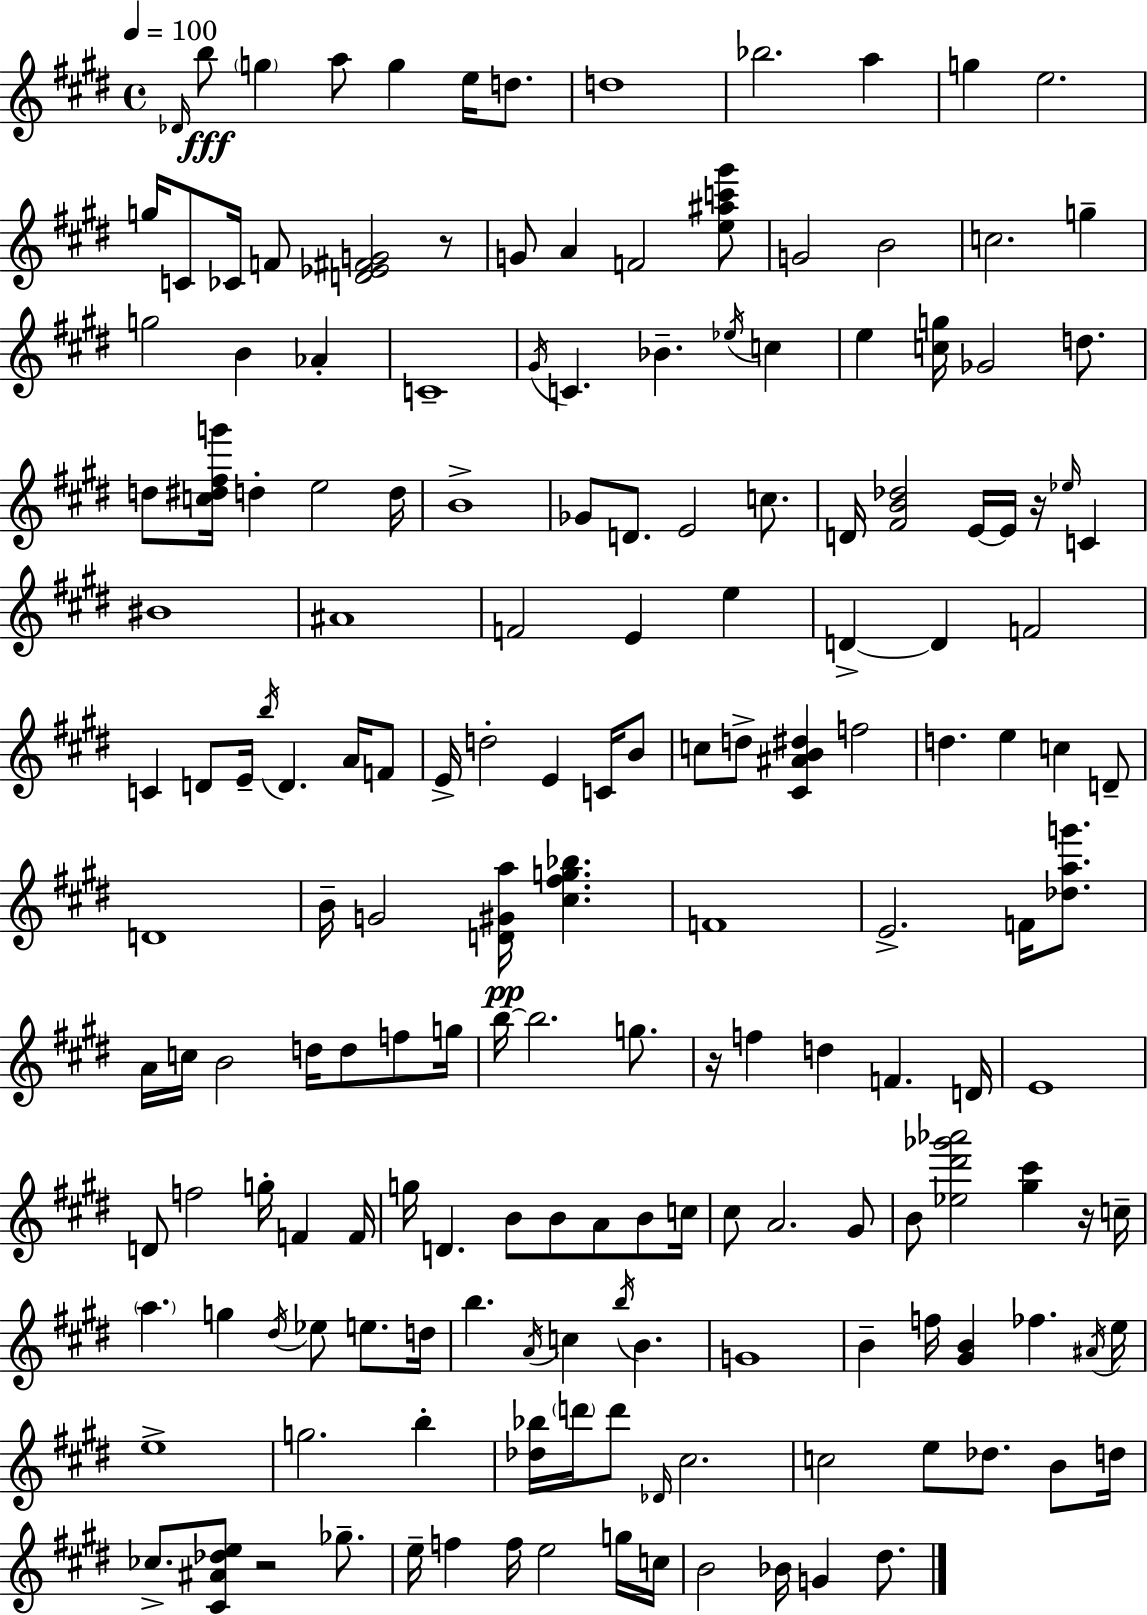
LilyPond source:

{
  \clef treble
  \time 4/4
  \defaultTimeSignature
  \key e \major
  \tempo 4 = 100
  \grace { des'16 }\fff b''8 \parenthesize g''4 a''8 g''4 e''16 d''8. | d''1 | bes''2. a''4 | g''4 e''2. | \break g''16 c'8 ces'16 f'8 <d' ees' fis' g'>2 r8 | g'8 a'4 f'2 <e'' ais'' c''' gis'''>8 | g'2 b'2 | c''2. g''4-- | \break g''2 b'4 aes'4-. | c'1-- | \acciaccatura { gis'16 } c'4. bes'4.-- \acciaccatura { ees''16 } c''4 | e''4 <c'' g''>16 ges'2 d''8. | \break d''8 <c'' dis'' fis'' g'''>16 d''4-. e''2 d''16 | b'1-> | ges'8 d'8. e'2 c''8. | d'16 <fis' b' des''>2 e'16~ e'16 r16 \grace { ees''16 } c'4 | \break bis'1 | ais'1 | f'2 e'4 e''4 | d'4->~ d'4 f'2 | \break c'4 d'8 e'16-- \acciaccatura { b''16 } d'4. a'16 f'8 | e'16-> d''2-. e'4 c'16 b'8 | c''8 d''8-> <cis' ais' b' dis''>4 f''2 | d''4. e''4 c''4 d'8-- | \break d'1 | b'16-- g'2 <d' gis' a''>16\pp <cis'' fis'' g'' bes''>4. | f'1 | e'2.-> f'16 <des'' a'' g'''>8. | \break a'16 c''16 b'2 d''16 d''8 f''8 g''16 | b''16~ b''2. g''8. | r16 f''4 d''4 f'4. d'16 | e'1 | \break d'8 f''2 g''16-. f'4 f'16 | g''16 d'4. b'8 b'8 a'8 b'8 c''16 | cis''8 a'2. gis'8 | b'8 <ees'' dis''' ges''' aes'''>2 <gis'' cis'''>4 r16 c''16-- | \break \parenthesize a''4. g''4 \acciaccatura { dis''16 } ees''8 e''8. d''16 | b''4. \acciaccatura { a'16 } c''4 \acciaccatura { b''16 } b'4. | g'1 | b'4-- f''16 <gis' b'>4 fes''4. \acciaccatura { ais'16 } e''16 | \break e''1-> | g''2. b''4-. | <des'' bes''>16 \parenthesize d'''16 d'''8 \grace { des'16 } cis''2. | c''2 e''8 des''8. b'8 d''16 | \break ces''8.-> <cis' ais' des'' e''>8 r2 ges''8.-- | e''16-- f''4 f''16 e''2 g''16 c''16 | b'2 bes'16 g'4 dis''8. | \bar "|."
}